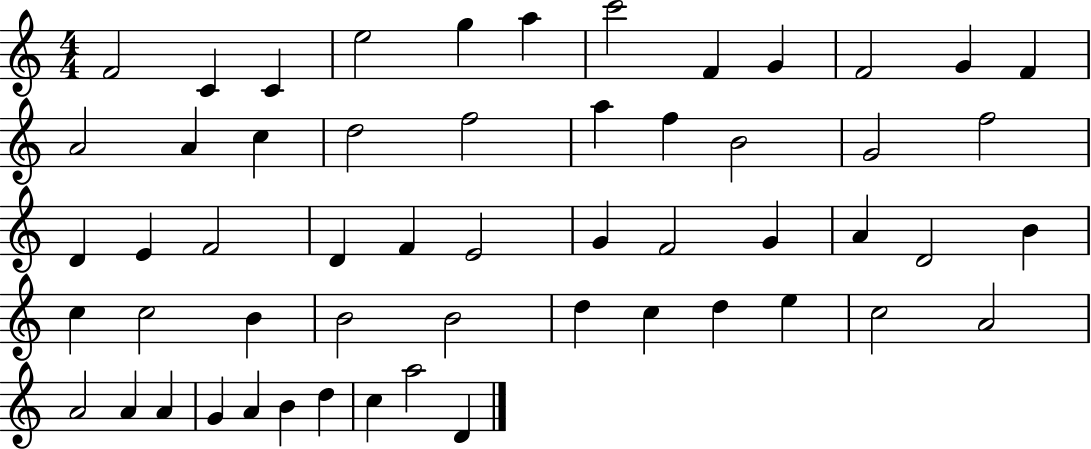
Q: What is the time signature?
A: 4/4